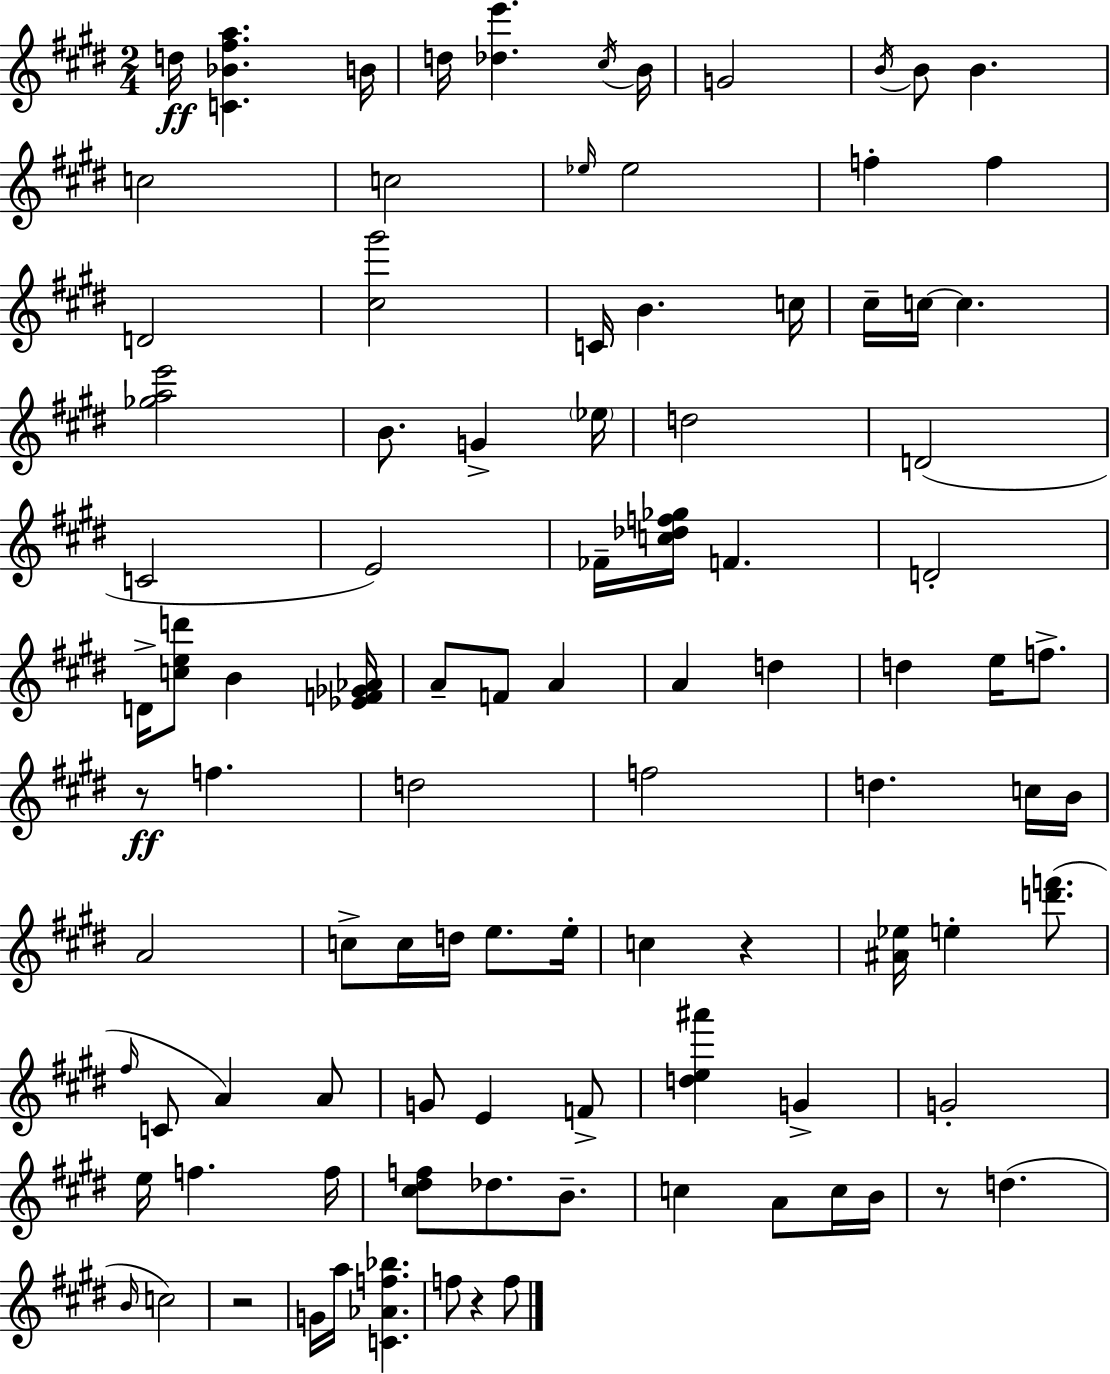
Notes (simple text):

D5/s [C4,Bb4,F#5,A5]/q. B4/s D5/s [Db5,E6]/q. {C#5/s} B4/s G4/h {B4/s} B4/e B4/q. C5/h C5/h {Eb5/s} Eb5/h F5/q F5/q D4/h [C#5,G#6]/h C4/s B4/q. C5/s C#5/s C5/s C5/q. [Gb5,A5,E6]/h B4/e. G4/q Eb5/s D5/h D4/h C4/h E4/h Fb4/s [C5,Db5,F5,Gb5]/s F4/q. D4/h D4/s [C5,E5,D6]/e B4/q [Eb4,F4,Gb4,Ab4]/s A4/e F4/e A4/q A4/q D5/q D5/q E5/s F5/e. R/e F5/q. D5/h F5/h D5/q. C5/s B4/s A4/h C5/e C5/s D5/s E5/e. E5/s C5/q R/q [A#4,Eb5]/s E5/q [D6,F6]/e. {F#5/s} C4/e A4/q A4/e G4/e E4/q F4/e [D5,E5,A#6]/q G4/q G4/h E5/s F5/q. F5/s [C#5,D#5,F5]/e Db5/e. B4/e. C5/q A4/e C5/s B4/s R/e D5/q. {B4/s} C5/h R/h G4/s A5/s [C4,Ab4,F5,Bb5]/q. F5/e R/q F5/e